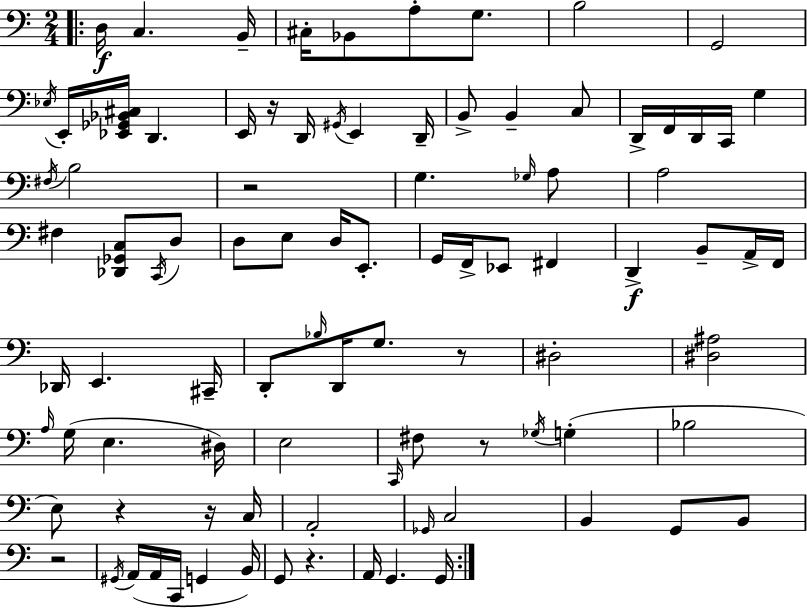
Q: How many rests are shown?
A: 8